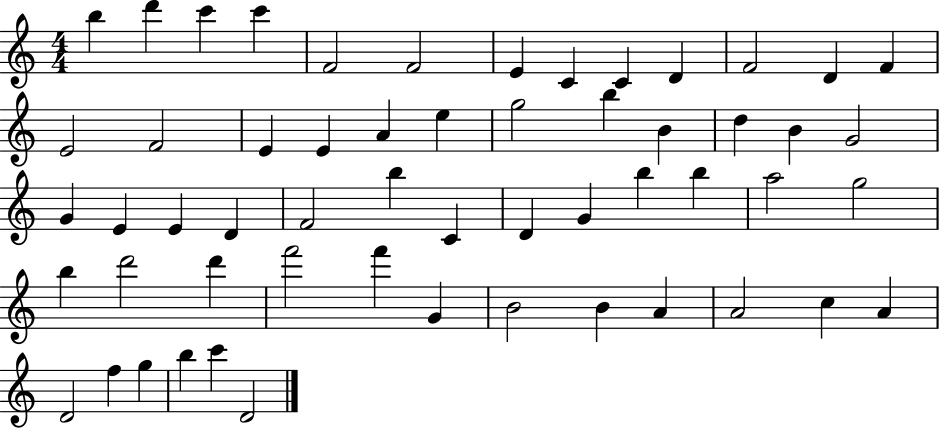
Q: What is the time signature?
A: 4/4